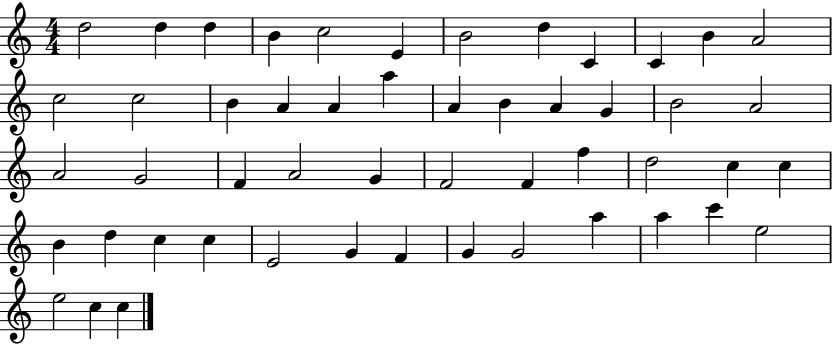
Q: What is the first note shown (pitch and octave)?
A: D5